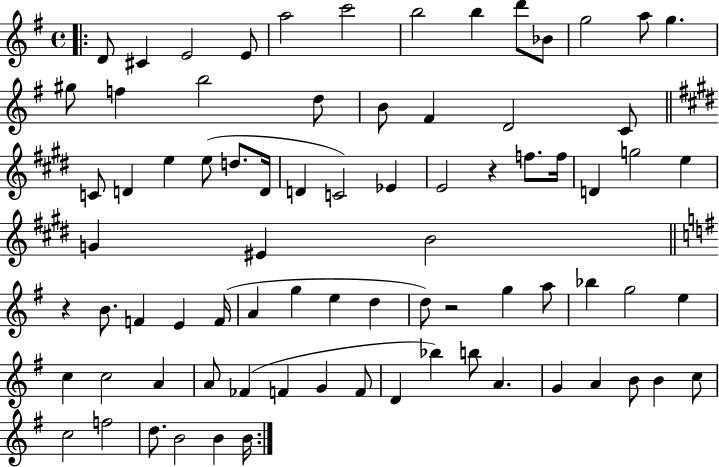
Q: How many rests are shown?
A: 3